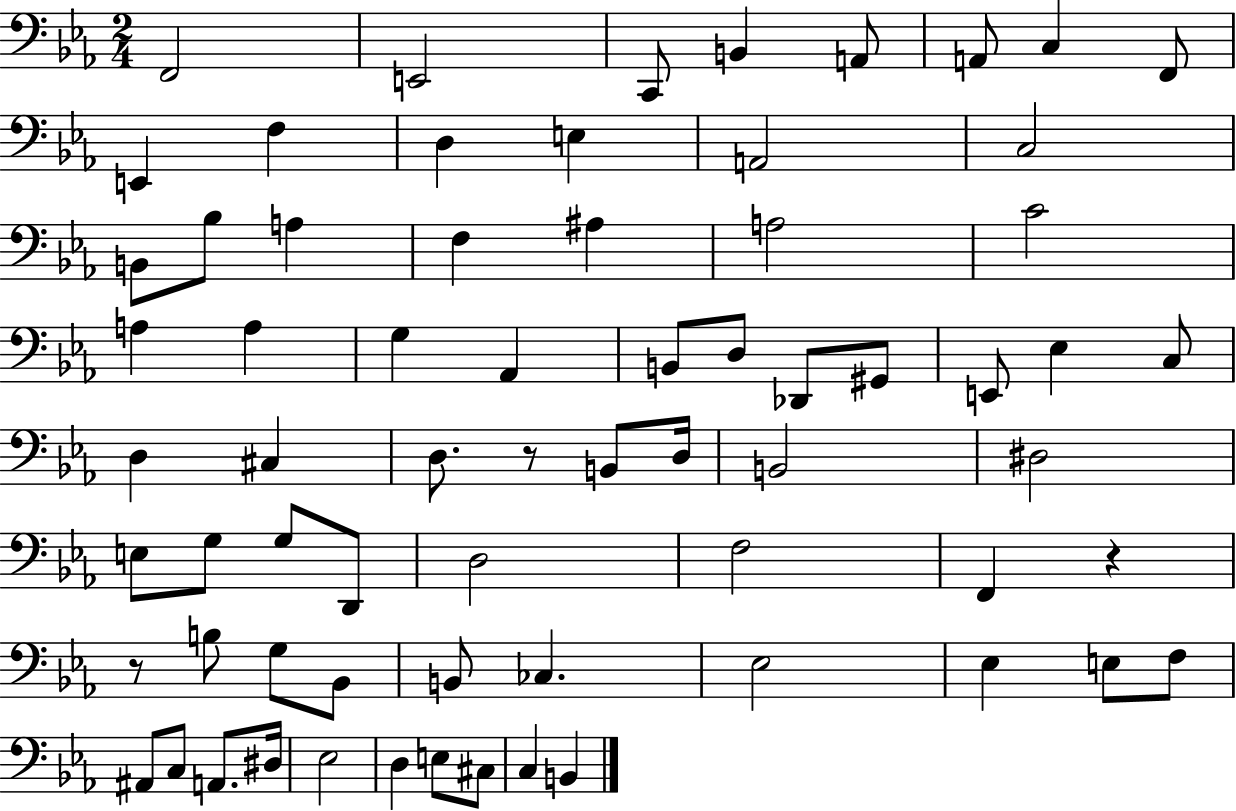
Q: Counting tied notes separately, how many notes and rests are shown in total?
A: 68